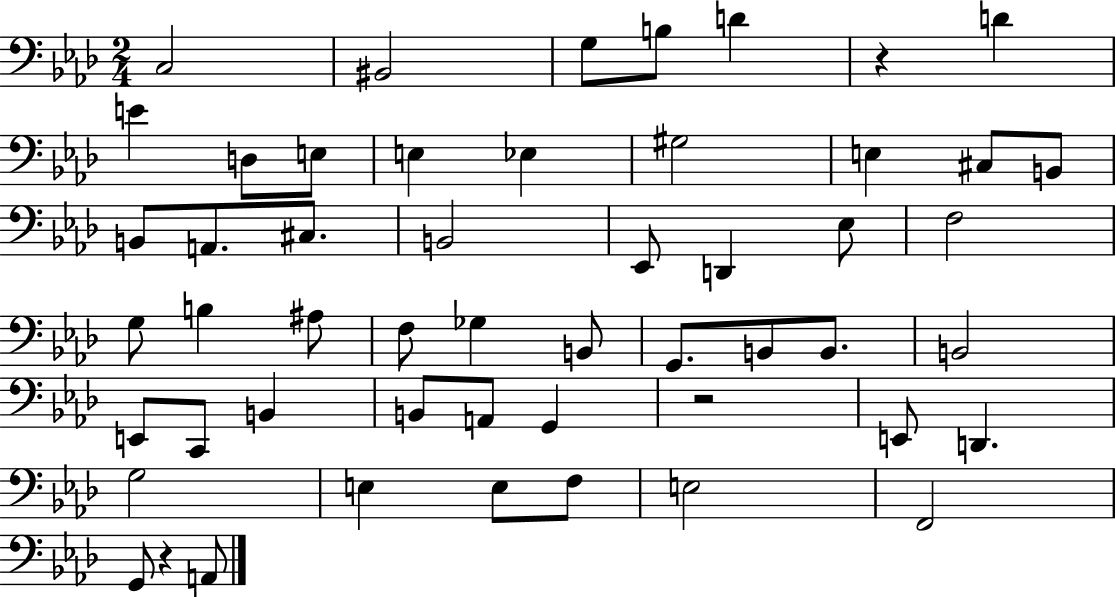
{
  \clef bass
  \numericTimeSignature
  \time 2/4
  \key aes \major
  c2 | bis,2 | g8 b8 d'4 | r4 d'4 | \break e'4 d8 e8 | e4 ees4 | gis2 | e4 cis8 b,8 | \break b,8 a,8. cis8. | b,2 | ees,8 d,4 ees8 | f2 | \break g8 b4 ais8 | f8 ges4 b,8 | g,8. b,8 b,8. | b,2 | \break e,8 c,8 b,4 | b,8 a,8 g,4 | r2 | e,8 d,4. | \break g2 | e4 e8 f8 | e2 | f,2 | \break g,8 r4 a,8 | \bar "|."
}